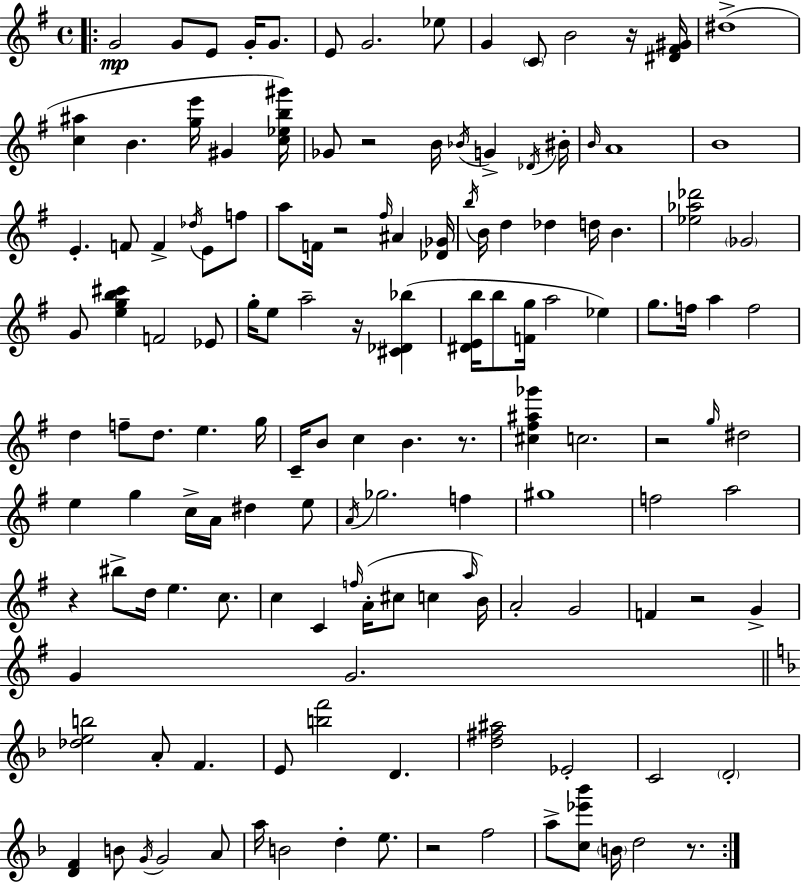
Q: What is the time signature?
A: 4/4